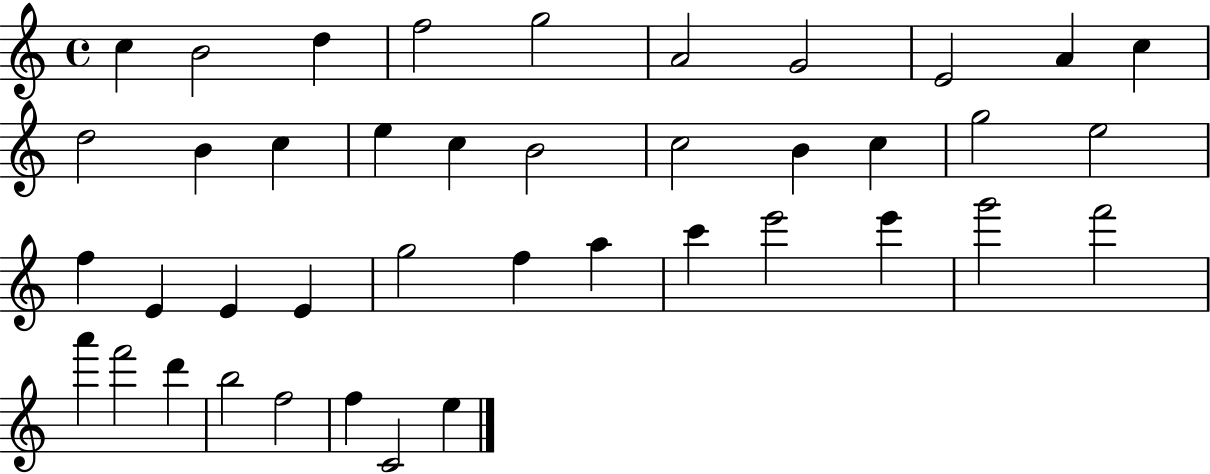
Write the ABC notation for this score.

X:1
T:
M:C
L:1/8
K:C
c2 B4 d2 | f4 g4 | A4 G4 | E4 A2 c2 |
d4 B2 c2 | e2 c2 B4 | c4 B2 c2 | g4 e4 |
f2 E2 E2 E2 | g4 f2 a2 | c'2 e'4 e'2 | g'4 f'4 |
a'2 f'4 d'2 | b4 f4 | f2 C4 e2 |]